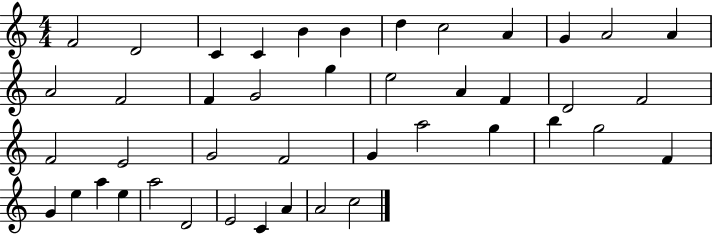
F4/h D4/h C4/q C4/q B4/q B4/q D5/q C5/h A4/q G4/q A4/h A4/q A4/h F4/h F4/q G4/h G5/q E5/h A4/q F4/q D4/h F4/h F4/h E4/h G4/h F4/h G4/q A5/h G5/q B5/q G5/h F4/q G4/q E5/q A5/q E5/q A5/h D4/h E4/h C4/q A4/q A4/h C5/h